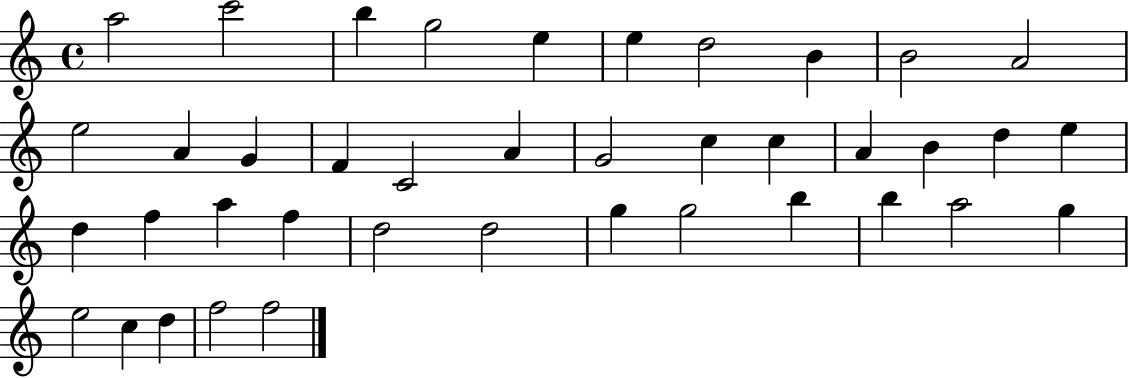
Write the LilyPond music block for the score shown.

{
  \clef treble
  \time 4/4
  \defaultTimeSignature
  \key c \major
  a''2 c'''2 | b''4 g''2 e''4 | e''4 d''2 b'4 | b'2 a'2 | \break e''2 a'4 g'4 | f'4 c'2 a'4 | g'2 c''4 c''4 | a'4 b'4 d''4 e''4 | \break d''4 f''4 a''4 f''4 | d''2 d''2 | g''4 g''2 b''4 | b''4 a''2 g''4 | \break e''2 c''4 d''4 | f''2 f''2 | \bar "|."
}